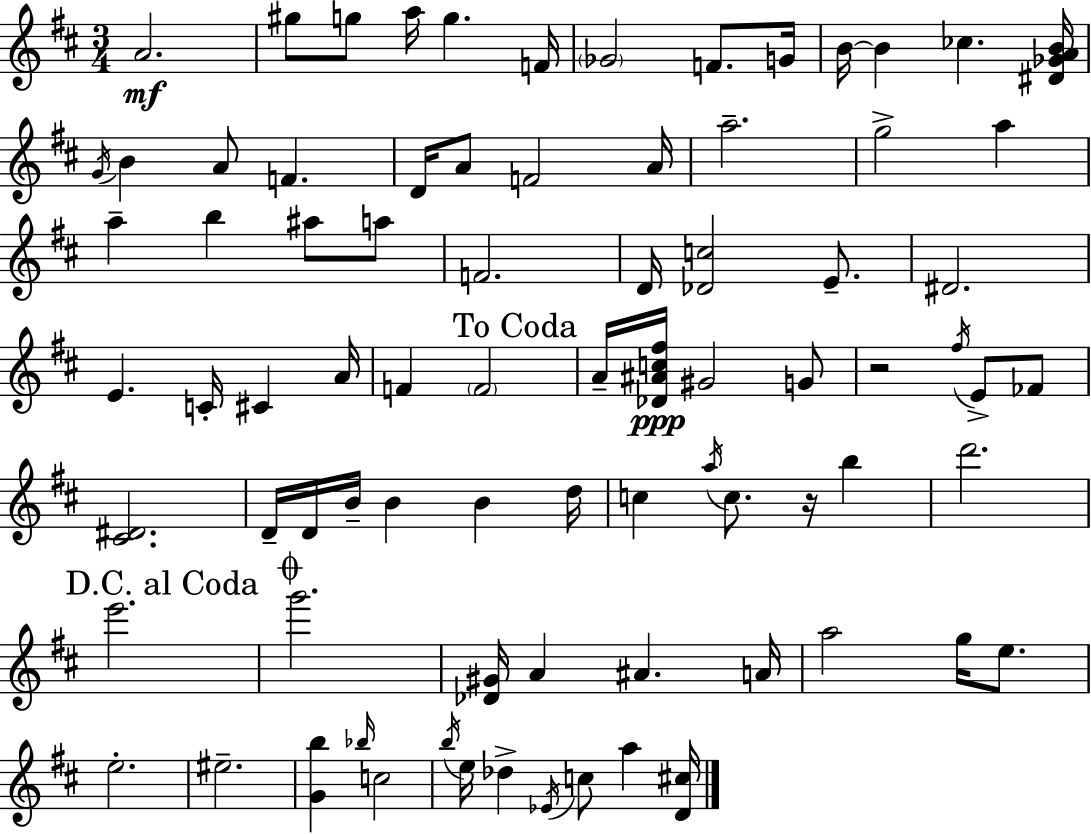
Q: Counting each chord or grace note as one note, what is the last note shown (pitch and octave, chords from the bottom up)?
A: [D4,C#5]